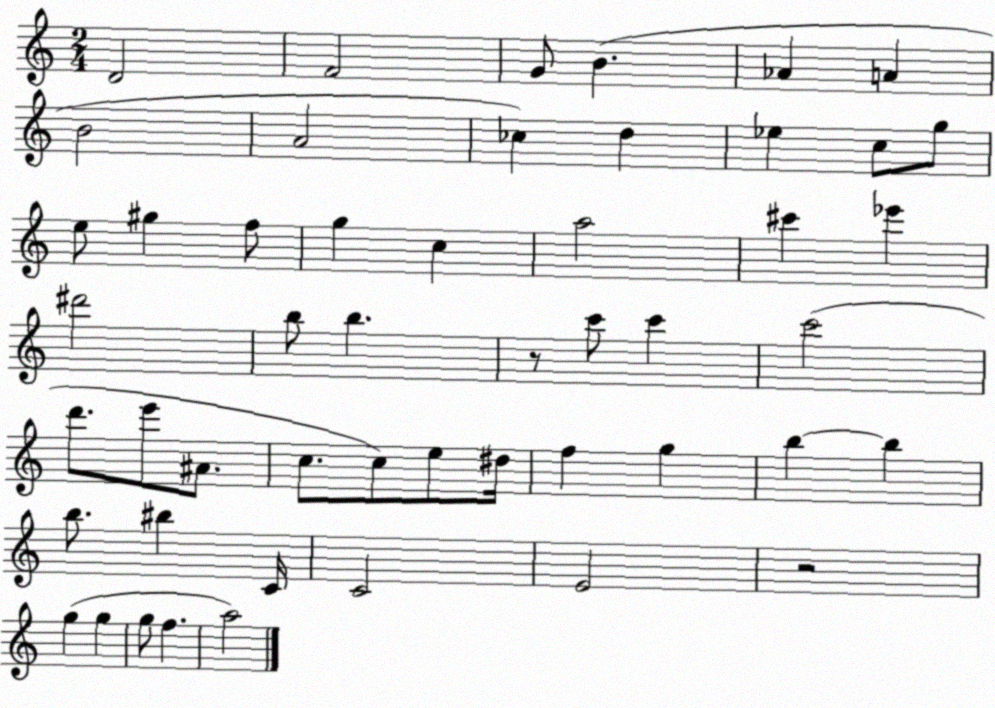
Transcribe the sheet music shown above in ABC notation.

X:1
T:
M:2/4
L:1/8
K:C
D4 | F4 | G (B3 | _A2 =A2 |
B4 | A4 | _c2) d2 | _e2 c g |
e ^g2 f | g2 c2 | a4 | ^c'2 _e'2 |
^d'4 | b b3 | z c' c'2 | (c'4 |
d'3/2 e' ^A3/2 | c3/2 c) e ^d/2 | f2 g2 | b2- b2 |
b3/2 ^b2 C/2 | C4 | E4 | z4 |
(g2 g2 | g f3 | a4) |]